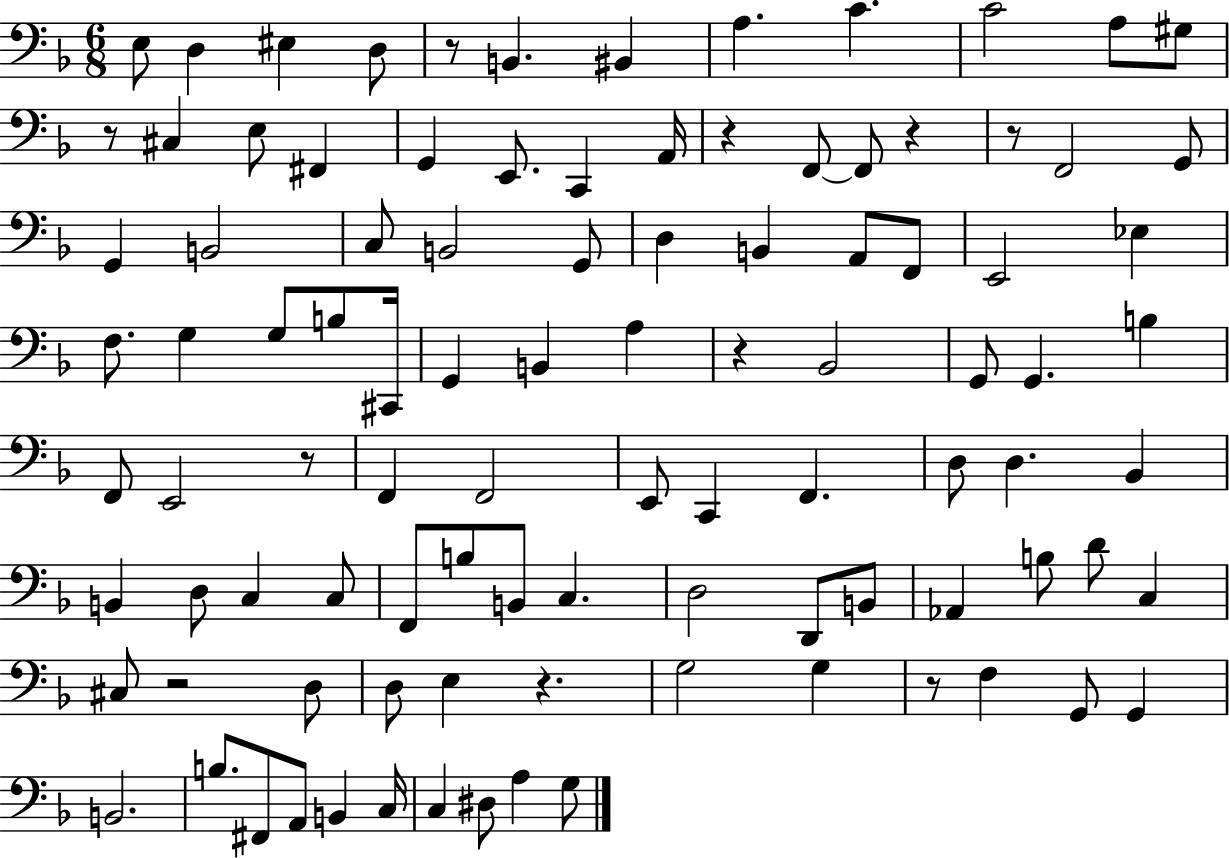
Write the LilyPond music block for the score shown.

{
  \clef bass
  \numericTimeSignature
  \time 6/8
  \key f \major
  e8 d4 eis4 d8 | r8 b,4. bis,4 | a4. c'4. | c'2 a8 gis8 | \break r8 cis4 e8 fis,4 | g,4 e,8. c,4 a,16 | r4 f,8~ f,8 r4 | r8 f,2 g,8 | \break g,4 b,2 | c8 b,2 g,8 | d4 b,4 a,8 f,8 | e,2 ees4 | \break f8. g4 g8 b8 cis,16 | g,4 b,4 a4 | r4 bes,2 | g,8 g,4. b4 | \break f,8 e,2 r8 | f,4 f,2 | e,8 c,4 f,4. | d8 d4. bes,4 | \break b,4 d8 c4 c8 | f,8 b8 b,8 c4. | d2 d,8 b,8 | aes,4 b8 d'8 c4 | \break cis8 r2 d8 | d8 e4 r4. | g2 g4 | r8 f4 g,8 g,4 | \break b,2. | b8. fis,8 a,8 b,4 c16 | c4 dis8 a4 g8 | \bar "|."
}